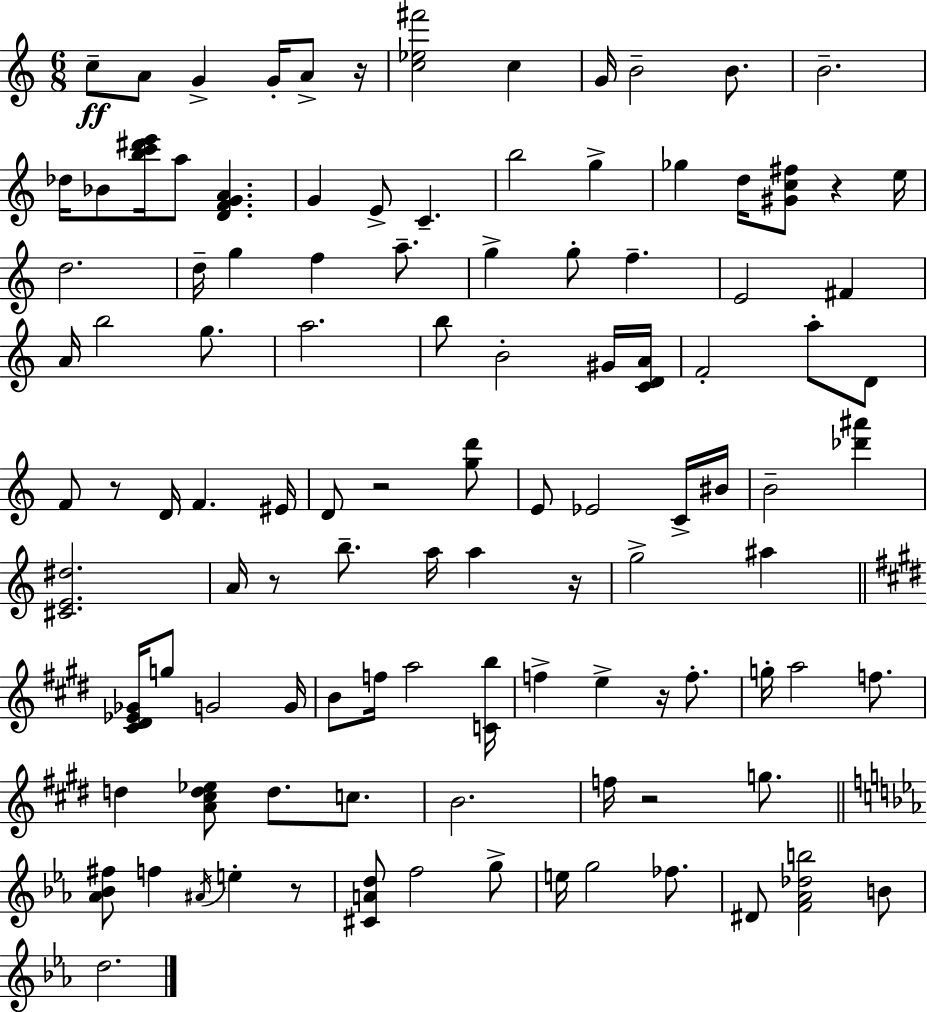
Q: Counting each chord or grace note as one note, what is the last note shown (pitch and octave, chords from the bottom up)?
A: D5